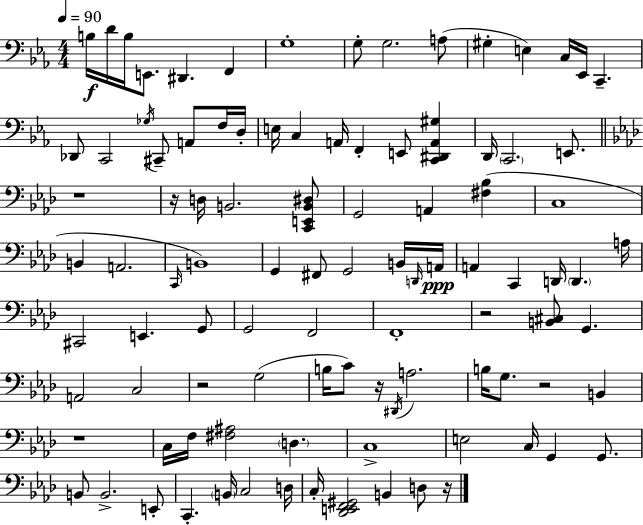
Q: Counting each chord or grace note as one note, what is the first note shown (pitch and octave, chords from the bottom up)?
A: B3